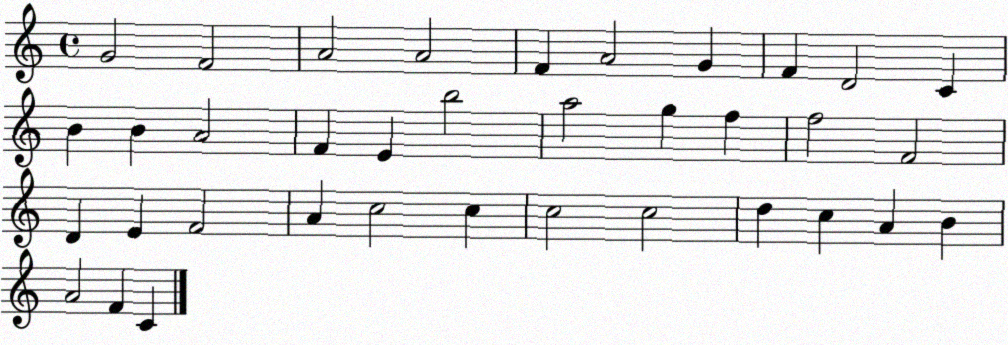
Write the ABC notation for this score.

X:1
T:
M:C
L:1/8
K:C
G4 F4 | A4 A4 | F2 A4 G2 | F2 D4 C2 |
B2 B2 A4 | F2 E2 b4 | a4 g2 f2 | f4 F4 |
D2 E2 F4 | A2 c4 c2 | c4 c4 | d2 c2 A2 B2 |
A4 F2 C2 |]